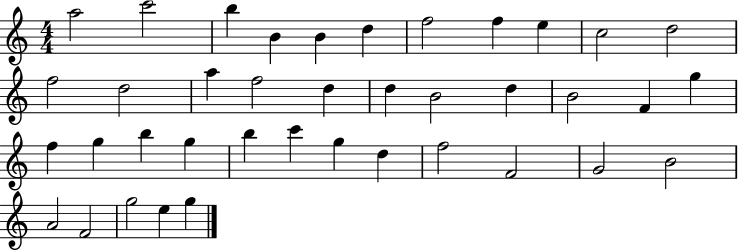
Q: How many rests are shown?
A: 0